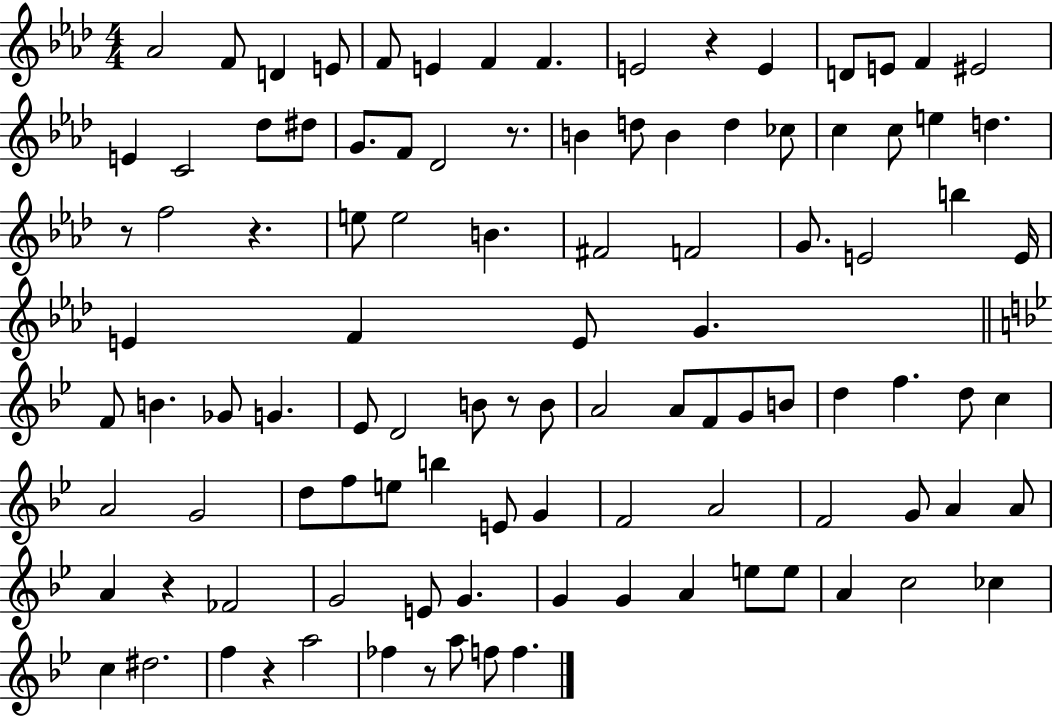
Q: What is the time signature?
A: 4/4